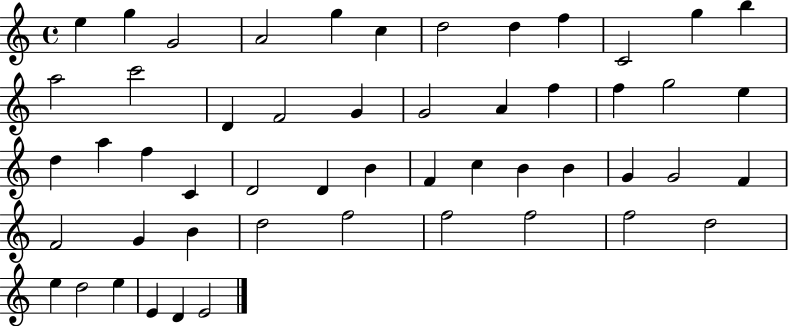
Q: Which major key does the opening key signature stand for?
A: C major